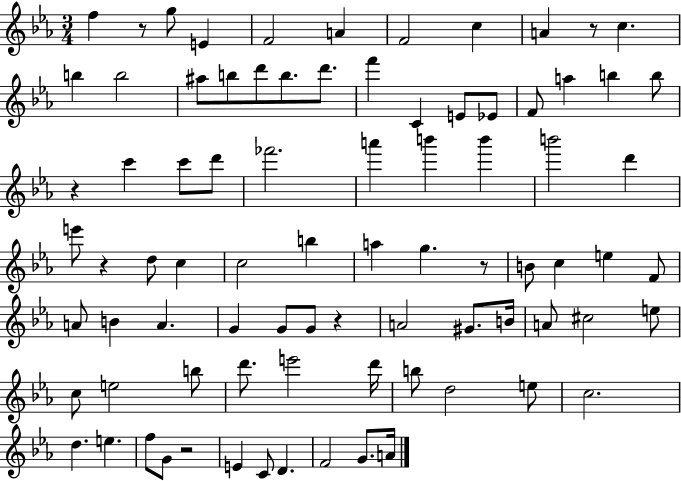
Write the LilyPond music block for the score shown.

{
  \clef treble
  \numericTimeSignature
  \time 3/4
  \key ees \major
  f''4 r8 g''8 e'4 | f'2 a'4 | f'2 c''4 | a'4 r8 c''4. | \break b''4 b''2 | ais''8 b''8 d'''8 b''8. d'''8. | f'''4 c'4 e'8 ees'8 | f'8 a''4 b''4 b''8 | \break r4 c'''4 c'''8 d'''8 | fes'''2. | a'''4 b'''4 b'''4 | b'''2 d'''4 | \break e'''8 r4 d''8 c''4 | c''2 b''4 | a''4 g''4. r8 | b'8 c''4 e''4 f'8 | \break a'8 b'4 a'4. | g'4 g'8 g'8 r4 | a'2 gis'8. b'16 | a'8 cis''2 e''8 | \break c''8 e''2 b''8 | d'''8. e'''2 d'''16 | b''8 d''2 e''8 | c''2. | \break d''4. e''4. | f''8 g'8 r2 | e'4 c'8 d'4. | f'2 g'8. a'16 | \break \bar "|."
}